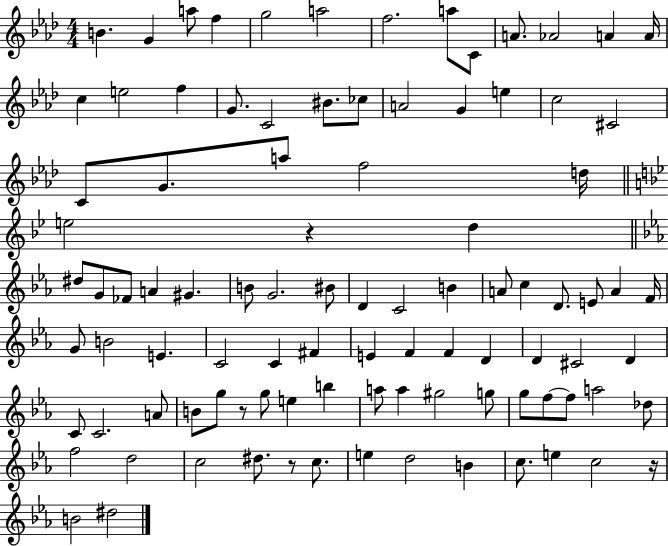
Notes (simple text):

B4/q. G4/q A5/e F5/q G5/h A5/h F5/h. A5/e C4/e A4/e. Ab4/h A4/q A4/s C5/q E5/h F5/q G4/e. C4/h B#4/e. Cb5/e A4/h G4/q E5/q C5/h C#4/h C4/e G4/e. A5/e F5/h D5/s E5/h R/q D5/q D#5/e G4/e Fb4/e A4/q G#4/q. B4/e G4/h. B#4/e D4/q C4/h B4/q A4/e C5/q D4/e. E4/e A4/q F4/s G4/e B4/h E4/q. C4/h C4/q F#4/q E4/q F4/q F4/q D4/q D4/q C#4/h D4/q C4/e C4/h. A4/e B4/e G5/e R/e G5/e E5/q B5/q A5/e A5/q G#5/h G5/e G5/e F5/e F5/e A5/h Db5/e F5/h D5/h C5/h D#5/e. R/e C5/e. E5/q D5/h B4/q C5/e. E5/q C5/h R/s B4/h D#5/h